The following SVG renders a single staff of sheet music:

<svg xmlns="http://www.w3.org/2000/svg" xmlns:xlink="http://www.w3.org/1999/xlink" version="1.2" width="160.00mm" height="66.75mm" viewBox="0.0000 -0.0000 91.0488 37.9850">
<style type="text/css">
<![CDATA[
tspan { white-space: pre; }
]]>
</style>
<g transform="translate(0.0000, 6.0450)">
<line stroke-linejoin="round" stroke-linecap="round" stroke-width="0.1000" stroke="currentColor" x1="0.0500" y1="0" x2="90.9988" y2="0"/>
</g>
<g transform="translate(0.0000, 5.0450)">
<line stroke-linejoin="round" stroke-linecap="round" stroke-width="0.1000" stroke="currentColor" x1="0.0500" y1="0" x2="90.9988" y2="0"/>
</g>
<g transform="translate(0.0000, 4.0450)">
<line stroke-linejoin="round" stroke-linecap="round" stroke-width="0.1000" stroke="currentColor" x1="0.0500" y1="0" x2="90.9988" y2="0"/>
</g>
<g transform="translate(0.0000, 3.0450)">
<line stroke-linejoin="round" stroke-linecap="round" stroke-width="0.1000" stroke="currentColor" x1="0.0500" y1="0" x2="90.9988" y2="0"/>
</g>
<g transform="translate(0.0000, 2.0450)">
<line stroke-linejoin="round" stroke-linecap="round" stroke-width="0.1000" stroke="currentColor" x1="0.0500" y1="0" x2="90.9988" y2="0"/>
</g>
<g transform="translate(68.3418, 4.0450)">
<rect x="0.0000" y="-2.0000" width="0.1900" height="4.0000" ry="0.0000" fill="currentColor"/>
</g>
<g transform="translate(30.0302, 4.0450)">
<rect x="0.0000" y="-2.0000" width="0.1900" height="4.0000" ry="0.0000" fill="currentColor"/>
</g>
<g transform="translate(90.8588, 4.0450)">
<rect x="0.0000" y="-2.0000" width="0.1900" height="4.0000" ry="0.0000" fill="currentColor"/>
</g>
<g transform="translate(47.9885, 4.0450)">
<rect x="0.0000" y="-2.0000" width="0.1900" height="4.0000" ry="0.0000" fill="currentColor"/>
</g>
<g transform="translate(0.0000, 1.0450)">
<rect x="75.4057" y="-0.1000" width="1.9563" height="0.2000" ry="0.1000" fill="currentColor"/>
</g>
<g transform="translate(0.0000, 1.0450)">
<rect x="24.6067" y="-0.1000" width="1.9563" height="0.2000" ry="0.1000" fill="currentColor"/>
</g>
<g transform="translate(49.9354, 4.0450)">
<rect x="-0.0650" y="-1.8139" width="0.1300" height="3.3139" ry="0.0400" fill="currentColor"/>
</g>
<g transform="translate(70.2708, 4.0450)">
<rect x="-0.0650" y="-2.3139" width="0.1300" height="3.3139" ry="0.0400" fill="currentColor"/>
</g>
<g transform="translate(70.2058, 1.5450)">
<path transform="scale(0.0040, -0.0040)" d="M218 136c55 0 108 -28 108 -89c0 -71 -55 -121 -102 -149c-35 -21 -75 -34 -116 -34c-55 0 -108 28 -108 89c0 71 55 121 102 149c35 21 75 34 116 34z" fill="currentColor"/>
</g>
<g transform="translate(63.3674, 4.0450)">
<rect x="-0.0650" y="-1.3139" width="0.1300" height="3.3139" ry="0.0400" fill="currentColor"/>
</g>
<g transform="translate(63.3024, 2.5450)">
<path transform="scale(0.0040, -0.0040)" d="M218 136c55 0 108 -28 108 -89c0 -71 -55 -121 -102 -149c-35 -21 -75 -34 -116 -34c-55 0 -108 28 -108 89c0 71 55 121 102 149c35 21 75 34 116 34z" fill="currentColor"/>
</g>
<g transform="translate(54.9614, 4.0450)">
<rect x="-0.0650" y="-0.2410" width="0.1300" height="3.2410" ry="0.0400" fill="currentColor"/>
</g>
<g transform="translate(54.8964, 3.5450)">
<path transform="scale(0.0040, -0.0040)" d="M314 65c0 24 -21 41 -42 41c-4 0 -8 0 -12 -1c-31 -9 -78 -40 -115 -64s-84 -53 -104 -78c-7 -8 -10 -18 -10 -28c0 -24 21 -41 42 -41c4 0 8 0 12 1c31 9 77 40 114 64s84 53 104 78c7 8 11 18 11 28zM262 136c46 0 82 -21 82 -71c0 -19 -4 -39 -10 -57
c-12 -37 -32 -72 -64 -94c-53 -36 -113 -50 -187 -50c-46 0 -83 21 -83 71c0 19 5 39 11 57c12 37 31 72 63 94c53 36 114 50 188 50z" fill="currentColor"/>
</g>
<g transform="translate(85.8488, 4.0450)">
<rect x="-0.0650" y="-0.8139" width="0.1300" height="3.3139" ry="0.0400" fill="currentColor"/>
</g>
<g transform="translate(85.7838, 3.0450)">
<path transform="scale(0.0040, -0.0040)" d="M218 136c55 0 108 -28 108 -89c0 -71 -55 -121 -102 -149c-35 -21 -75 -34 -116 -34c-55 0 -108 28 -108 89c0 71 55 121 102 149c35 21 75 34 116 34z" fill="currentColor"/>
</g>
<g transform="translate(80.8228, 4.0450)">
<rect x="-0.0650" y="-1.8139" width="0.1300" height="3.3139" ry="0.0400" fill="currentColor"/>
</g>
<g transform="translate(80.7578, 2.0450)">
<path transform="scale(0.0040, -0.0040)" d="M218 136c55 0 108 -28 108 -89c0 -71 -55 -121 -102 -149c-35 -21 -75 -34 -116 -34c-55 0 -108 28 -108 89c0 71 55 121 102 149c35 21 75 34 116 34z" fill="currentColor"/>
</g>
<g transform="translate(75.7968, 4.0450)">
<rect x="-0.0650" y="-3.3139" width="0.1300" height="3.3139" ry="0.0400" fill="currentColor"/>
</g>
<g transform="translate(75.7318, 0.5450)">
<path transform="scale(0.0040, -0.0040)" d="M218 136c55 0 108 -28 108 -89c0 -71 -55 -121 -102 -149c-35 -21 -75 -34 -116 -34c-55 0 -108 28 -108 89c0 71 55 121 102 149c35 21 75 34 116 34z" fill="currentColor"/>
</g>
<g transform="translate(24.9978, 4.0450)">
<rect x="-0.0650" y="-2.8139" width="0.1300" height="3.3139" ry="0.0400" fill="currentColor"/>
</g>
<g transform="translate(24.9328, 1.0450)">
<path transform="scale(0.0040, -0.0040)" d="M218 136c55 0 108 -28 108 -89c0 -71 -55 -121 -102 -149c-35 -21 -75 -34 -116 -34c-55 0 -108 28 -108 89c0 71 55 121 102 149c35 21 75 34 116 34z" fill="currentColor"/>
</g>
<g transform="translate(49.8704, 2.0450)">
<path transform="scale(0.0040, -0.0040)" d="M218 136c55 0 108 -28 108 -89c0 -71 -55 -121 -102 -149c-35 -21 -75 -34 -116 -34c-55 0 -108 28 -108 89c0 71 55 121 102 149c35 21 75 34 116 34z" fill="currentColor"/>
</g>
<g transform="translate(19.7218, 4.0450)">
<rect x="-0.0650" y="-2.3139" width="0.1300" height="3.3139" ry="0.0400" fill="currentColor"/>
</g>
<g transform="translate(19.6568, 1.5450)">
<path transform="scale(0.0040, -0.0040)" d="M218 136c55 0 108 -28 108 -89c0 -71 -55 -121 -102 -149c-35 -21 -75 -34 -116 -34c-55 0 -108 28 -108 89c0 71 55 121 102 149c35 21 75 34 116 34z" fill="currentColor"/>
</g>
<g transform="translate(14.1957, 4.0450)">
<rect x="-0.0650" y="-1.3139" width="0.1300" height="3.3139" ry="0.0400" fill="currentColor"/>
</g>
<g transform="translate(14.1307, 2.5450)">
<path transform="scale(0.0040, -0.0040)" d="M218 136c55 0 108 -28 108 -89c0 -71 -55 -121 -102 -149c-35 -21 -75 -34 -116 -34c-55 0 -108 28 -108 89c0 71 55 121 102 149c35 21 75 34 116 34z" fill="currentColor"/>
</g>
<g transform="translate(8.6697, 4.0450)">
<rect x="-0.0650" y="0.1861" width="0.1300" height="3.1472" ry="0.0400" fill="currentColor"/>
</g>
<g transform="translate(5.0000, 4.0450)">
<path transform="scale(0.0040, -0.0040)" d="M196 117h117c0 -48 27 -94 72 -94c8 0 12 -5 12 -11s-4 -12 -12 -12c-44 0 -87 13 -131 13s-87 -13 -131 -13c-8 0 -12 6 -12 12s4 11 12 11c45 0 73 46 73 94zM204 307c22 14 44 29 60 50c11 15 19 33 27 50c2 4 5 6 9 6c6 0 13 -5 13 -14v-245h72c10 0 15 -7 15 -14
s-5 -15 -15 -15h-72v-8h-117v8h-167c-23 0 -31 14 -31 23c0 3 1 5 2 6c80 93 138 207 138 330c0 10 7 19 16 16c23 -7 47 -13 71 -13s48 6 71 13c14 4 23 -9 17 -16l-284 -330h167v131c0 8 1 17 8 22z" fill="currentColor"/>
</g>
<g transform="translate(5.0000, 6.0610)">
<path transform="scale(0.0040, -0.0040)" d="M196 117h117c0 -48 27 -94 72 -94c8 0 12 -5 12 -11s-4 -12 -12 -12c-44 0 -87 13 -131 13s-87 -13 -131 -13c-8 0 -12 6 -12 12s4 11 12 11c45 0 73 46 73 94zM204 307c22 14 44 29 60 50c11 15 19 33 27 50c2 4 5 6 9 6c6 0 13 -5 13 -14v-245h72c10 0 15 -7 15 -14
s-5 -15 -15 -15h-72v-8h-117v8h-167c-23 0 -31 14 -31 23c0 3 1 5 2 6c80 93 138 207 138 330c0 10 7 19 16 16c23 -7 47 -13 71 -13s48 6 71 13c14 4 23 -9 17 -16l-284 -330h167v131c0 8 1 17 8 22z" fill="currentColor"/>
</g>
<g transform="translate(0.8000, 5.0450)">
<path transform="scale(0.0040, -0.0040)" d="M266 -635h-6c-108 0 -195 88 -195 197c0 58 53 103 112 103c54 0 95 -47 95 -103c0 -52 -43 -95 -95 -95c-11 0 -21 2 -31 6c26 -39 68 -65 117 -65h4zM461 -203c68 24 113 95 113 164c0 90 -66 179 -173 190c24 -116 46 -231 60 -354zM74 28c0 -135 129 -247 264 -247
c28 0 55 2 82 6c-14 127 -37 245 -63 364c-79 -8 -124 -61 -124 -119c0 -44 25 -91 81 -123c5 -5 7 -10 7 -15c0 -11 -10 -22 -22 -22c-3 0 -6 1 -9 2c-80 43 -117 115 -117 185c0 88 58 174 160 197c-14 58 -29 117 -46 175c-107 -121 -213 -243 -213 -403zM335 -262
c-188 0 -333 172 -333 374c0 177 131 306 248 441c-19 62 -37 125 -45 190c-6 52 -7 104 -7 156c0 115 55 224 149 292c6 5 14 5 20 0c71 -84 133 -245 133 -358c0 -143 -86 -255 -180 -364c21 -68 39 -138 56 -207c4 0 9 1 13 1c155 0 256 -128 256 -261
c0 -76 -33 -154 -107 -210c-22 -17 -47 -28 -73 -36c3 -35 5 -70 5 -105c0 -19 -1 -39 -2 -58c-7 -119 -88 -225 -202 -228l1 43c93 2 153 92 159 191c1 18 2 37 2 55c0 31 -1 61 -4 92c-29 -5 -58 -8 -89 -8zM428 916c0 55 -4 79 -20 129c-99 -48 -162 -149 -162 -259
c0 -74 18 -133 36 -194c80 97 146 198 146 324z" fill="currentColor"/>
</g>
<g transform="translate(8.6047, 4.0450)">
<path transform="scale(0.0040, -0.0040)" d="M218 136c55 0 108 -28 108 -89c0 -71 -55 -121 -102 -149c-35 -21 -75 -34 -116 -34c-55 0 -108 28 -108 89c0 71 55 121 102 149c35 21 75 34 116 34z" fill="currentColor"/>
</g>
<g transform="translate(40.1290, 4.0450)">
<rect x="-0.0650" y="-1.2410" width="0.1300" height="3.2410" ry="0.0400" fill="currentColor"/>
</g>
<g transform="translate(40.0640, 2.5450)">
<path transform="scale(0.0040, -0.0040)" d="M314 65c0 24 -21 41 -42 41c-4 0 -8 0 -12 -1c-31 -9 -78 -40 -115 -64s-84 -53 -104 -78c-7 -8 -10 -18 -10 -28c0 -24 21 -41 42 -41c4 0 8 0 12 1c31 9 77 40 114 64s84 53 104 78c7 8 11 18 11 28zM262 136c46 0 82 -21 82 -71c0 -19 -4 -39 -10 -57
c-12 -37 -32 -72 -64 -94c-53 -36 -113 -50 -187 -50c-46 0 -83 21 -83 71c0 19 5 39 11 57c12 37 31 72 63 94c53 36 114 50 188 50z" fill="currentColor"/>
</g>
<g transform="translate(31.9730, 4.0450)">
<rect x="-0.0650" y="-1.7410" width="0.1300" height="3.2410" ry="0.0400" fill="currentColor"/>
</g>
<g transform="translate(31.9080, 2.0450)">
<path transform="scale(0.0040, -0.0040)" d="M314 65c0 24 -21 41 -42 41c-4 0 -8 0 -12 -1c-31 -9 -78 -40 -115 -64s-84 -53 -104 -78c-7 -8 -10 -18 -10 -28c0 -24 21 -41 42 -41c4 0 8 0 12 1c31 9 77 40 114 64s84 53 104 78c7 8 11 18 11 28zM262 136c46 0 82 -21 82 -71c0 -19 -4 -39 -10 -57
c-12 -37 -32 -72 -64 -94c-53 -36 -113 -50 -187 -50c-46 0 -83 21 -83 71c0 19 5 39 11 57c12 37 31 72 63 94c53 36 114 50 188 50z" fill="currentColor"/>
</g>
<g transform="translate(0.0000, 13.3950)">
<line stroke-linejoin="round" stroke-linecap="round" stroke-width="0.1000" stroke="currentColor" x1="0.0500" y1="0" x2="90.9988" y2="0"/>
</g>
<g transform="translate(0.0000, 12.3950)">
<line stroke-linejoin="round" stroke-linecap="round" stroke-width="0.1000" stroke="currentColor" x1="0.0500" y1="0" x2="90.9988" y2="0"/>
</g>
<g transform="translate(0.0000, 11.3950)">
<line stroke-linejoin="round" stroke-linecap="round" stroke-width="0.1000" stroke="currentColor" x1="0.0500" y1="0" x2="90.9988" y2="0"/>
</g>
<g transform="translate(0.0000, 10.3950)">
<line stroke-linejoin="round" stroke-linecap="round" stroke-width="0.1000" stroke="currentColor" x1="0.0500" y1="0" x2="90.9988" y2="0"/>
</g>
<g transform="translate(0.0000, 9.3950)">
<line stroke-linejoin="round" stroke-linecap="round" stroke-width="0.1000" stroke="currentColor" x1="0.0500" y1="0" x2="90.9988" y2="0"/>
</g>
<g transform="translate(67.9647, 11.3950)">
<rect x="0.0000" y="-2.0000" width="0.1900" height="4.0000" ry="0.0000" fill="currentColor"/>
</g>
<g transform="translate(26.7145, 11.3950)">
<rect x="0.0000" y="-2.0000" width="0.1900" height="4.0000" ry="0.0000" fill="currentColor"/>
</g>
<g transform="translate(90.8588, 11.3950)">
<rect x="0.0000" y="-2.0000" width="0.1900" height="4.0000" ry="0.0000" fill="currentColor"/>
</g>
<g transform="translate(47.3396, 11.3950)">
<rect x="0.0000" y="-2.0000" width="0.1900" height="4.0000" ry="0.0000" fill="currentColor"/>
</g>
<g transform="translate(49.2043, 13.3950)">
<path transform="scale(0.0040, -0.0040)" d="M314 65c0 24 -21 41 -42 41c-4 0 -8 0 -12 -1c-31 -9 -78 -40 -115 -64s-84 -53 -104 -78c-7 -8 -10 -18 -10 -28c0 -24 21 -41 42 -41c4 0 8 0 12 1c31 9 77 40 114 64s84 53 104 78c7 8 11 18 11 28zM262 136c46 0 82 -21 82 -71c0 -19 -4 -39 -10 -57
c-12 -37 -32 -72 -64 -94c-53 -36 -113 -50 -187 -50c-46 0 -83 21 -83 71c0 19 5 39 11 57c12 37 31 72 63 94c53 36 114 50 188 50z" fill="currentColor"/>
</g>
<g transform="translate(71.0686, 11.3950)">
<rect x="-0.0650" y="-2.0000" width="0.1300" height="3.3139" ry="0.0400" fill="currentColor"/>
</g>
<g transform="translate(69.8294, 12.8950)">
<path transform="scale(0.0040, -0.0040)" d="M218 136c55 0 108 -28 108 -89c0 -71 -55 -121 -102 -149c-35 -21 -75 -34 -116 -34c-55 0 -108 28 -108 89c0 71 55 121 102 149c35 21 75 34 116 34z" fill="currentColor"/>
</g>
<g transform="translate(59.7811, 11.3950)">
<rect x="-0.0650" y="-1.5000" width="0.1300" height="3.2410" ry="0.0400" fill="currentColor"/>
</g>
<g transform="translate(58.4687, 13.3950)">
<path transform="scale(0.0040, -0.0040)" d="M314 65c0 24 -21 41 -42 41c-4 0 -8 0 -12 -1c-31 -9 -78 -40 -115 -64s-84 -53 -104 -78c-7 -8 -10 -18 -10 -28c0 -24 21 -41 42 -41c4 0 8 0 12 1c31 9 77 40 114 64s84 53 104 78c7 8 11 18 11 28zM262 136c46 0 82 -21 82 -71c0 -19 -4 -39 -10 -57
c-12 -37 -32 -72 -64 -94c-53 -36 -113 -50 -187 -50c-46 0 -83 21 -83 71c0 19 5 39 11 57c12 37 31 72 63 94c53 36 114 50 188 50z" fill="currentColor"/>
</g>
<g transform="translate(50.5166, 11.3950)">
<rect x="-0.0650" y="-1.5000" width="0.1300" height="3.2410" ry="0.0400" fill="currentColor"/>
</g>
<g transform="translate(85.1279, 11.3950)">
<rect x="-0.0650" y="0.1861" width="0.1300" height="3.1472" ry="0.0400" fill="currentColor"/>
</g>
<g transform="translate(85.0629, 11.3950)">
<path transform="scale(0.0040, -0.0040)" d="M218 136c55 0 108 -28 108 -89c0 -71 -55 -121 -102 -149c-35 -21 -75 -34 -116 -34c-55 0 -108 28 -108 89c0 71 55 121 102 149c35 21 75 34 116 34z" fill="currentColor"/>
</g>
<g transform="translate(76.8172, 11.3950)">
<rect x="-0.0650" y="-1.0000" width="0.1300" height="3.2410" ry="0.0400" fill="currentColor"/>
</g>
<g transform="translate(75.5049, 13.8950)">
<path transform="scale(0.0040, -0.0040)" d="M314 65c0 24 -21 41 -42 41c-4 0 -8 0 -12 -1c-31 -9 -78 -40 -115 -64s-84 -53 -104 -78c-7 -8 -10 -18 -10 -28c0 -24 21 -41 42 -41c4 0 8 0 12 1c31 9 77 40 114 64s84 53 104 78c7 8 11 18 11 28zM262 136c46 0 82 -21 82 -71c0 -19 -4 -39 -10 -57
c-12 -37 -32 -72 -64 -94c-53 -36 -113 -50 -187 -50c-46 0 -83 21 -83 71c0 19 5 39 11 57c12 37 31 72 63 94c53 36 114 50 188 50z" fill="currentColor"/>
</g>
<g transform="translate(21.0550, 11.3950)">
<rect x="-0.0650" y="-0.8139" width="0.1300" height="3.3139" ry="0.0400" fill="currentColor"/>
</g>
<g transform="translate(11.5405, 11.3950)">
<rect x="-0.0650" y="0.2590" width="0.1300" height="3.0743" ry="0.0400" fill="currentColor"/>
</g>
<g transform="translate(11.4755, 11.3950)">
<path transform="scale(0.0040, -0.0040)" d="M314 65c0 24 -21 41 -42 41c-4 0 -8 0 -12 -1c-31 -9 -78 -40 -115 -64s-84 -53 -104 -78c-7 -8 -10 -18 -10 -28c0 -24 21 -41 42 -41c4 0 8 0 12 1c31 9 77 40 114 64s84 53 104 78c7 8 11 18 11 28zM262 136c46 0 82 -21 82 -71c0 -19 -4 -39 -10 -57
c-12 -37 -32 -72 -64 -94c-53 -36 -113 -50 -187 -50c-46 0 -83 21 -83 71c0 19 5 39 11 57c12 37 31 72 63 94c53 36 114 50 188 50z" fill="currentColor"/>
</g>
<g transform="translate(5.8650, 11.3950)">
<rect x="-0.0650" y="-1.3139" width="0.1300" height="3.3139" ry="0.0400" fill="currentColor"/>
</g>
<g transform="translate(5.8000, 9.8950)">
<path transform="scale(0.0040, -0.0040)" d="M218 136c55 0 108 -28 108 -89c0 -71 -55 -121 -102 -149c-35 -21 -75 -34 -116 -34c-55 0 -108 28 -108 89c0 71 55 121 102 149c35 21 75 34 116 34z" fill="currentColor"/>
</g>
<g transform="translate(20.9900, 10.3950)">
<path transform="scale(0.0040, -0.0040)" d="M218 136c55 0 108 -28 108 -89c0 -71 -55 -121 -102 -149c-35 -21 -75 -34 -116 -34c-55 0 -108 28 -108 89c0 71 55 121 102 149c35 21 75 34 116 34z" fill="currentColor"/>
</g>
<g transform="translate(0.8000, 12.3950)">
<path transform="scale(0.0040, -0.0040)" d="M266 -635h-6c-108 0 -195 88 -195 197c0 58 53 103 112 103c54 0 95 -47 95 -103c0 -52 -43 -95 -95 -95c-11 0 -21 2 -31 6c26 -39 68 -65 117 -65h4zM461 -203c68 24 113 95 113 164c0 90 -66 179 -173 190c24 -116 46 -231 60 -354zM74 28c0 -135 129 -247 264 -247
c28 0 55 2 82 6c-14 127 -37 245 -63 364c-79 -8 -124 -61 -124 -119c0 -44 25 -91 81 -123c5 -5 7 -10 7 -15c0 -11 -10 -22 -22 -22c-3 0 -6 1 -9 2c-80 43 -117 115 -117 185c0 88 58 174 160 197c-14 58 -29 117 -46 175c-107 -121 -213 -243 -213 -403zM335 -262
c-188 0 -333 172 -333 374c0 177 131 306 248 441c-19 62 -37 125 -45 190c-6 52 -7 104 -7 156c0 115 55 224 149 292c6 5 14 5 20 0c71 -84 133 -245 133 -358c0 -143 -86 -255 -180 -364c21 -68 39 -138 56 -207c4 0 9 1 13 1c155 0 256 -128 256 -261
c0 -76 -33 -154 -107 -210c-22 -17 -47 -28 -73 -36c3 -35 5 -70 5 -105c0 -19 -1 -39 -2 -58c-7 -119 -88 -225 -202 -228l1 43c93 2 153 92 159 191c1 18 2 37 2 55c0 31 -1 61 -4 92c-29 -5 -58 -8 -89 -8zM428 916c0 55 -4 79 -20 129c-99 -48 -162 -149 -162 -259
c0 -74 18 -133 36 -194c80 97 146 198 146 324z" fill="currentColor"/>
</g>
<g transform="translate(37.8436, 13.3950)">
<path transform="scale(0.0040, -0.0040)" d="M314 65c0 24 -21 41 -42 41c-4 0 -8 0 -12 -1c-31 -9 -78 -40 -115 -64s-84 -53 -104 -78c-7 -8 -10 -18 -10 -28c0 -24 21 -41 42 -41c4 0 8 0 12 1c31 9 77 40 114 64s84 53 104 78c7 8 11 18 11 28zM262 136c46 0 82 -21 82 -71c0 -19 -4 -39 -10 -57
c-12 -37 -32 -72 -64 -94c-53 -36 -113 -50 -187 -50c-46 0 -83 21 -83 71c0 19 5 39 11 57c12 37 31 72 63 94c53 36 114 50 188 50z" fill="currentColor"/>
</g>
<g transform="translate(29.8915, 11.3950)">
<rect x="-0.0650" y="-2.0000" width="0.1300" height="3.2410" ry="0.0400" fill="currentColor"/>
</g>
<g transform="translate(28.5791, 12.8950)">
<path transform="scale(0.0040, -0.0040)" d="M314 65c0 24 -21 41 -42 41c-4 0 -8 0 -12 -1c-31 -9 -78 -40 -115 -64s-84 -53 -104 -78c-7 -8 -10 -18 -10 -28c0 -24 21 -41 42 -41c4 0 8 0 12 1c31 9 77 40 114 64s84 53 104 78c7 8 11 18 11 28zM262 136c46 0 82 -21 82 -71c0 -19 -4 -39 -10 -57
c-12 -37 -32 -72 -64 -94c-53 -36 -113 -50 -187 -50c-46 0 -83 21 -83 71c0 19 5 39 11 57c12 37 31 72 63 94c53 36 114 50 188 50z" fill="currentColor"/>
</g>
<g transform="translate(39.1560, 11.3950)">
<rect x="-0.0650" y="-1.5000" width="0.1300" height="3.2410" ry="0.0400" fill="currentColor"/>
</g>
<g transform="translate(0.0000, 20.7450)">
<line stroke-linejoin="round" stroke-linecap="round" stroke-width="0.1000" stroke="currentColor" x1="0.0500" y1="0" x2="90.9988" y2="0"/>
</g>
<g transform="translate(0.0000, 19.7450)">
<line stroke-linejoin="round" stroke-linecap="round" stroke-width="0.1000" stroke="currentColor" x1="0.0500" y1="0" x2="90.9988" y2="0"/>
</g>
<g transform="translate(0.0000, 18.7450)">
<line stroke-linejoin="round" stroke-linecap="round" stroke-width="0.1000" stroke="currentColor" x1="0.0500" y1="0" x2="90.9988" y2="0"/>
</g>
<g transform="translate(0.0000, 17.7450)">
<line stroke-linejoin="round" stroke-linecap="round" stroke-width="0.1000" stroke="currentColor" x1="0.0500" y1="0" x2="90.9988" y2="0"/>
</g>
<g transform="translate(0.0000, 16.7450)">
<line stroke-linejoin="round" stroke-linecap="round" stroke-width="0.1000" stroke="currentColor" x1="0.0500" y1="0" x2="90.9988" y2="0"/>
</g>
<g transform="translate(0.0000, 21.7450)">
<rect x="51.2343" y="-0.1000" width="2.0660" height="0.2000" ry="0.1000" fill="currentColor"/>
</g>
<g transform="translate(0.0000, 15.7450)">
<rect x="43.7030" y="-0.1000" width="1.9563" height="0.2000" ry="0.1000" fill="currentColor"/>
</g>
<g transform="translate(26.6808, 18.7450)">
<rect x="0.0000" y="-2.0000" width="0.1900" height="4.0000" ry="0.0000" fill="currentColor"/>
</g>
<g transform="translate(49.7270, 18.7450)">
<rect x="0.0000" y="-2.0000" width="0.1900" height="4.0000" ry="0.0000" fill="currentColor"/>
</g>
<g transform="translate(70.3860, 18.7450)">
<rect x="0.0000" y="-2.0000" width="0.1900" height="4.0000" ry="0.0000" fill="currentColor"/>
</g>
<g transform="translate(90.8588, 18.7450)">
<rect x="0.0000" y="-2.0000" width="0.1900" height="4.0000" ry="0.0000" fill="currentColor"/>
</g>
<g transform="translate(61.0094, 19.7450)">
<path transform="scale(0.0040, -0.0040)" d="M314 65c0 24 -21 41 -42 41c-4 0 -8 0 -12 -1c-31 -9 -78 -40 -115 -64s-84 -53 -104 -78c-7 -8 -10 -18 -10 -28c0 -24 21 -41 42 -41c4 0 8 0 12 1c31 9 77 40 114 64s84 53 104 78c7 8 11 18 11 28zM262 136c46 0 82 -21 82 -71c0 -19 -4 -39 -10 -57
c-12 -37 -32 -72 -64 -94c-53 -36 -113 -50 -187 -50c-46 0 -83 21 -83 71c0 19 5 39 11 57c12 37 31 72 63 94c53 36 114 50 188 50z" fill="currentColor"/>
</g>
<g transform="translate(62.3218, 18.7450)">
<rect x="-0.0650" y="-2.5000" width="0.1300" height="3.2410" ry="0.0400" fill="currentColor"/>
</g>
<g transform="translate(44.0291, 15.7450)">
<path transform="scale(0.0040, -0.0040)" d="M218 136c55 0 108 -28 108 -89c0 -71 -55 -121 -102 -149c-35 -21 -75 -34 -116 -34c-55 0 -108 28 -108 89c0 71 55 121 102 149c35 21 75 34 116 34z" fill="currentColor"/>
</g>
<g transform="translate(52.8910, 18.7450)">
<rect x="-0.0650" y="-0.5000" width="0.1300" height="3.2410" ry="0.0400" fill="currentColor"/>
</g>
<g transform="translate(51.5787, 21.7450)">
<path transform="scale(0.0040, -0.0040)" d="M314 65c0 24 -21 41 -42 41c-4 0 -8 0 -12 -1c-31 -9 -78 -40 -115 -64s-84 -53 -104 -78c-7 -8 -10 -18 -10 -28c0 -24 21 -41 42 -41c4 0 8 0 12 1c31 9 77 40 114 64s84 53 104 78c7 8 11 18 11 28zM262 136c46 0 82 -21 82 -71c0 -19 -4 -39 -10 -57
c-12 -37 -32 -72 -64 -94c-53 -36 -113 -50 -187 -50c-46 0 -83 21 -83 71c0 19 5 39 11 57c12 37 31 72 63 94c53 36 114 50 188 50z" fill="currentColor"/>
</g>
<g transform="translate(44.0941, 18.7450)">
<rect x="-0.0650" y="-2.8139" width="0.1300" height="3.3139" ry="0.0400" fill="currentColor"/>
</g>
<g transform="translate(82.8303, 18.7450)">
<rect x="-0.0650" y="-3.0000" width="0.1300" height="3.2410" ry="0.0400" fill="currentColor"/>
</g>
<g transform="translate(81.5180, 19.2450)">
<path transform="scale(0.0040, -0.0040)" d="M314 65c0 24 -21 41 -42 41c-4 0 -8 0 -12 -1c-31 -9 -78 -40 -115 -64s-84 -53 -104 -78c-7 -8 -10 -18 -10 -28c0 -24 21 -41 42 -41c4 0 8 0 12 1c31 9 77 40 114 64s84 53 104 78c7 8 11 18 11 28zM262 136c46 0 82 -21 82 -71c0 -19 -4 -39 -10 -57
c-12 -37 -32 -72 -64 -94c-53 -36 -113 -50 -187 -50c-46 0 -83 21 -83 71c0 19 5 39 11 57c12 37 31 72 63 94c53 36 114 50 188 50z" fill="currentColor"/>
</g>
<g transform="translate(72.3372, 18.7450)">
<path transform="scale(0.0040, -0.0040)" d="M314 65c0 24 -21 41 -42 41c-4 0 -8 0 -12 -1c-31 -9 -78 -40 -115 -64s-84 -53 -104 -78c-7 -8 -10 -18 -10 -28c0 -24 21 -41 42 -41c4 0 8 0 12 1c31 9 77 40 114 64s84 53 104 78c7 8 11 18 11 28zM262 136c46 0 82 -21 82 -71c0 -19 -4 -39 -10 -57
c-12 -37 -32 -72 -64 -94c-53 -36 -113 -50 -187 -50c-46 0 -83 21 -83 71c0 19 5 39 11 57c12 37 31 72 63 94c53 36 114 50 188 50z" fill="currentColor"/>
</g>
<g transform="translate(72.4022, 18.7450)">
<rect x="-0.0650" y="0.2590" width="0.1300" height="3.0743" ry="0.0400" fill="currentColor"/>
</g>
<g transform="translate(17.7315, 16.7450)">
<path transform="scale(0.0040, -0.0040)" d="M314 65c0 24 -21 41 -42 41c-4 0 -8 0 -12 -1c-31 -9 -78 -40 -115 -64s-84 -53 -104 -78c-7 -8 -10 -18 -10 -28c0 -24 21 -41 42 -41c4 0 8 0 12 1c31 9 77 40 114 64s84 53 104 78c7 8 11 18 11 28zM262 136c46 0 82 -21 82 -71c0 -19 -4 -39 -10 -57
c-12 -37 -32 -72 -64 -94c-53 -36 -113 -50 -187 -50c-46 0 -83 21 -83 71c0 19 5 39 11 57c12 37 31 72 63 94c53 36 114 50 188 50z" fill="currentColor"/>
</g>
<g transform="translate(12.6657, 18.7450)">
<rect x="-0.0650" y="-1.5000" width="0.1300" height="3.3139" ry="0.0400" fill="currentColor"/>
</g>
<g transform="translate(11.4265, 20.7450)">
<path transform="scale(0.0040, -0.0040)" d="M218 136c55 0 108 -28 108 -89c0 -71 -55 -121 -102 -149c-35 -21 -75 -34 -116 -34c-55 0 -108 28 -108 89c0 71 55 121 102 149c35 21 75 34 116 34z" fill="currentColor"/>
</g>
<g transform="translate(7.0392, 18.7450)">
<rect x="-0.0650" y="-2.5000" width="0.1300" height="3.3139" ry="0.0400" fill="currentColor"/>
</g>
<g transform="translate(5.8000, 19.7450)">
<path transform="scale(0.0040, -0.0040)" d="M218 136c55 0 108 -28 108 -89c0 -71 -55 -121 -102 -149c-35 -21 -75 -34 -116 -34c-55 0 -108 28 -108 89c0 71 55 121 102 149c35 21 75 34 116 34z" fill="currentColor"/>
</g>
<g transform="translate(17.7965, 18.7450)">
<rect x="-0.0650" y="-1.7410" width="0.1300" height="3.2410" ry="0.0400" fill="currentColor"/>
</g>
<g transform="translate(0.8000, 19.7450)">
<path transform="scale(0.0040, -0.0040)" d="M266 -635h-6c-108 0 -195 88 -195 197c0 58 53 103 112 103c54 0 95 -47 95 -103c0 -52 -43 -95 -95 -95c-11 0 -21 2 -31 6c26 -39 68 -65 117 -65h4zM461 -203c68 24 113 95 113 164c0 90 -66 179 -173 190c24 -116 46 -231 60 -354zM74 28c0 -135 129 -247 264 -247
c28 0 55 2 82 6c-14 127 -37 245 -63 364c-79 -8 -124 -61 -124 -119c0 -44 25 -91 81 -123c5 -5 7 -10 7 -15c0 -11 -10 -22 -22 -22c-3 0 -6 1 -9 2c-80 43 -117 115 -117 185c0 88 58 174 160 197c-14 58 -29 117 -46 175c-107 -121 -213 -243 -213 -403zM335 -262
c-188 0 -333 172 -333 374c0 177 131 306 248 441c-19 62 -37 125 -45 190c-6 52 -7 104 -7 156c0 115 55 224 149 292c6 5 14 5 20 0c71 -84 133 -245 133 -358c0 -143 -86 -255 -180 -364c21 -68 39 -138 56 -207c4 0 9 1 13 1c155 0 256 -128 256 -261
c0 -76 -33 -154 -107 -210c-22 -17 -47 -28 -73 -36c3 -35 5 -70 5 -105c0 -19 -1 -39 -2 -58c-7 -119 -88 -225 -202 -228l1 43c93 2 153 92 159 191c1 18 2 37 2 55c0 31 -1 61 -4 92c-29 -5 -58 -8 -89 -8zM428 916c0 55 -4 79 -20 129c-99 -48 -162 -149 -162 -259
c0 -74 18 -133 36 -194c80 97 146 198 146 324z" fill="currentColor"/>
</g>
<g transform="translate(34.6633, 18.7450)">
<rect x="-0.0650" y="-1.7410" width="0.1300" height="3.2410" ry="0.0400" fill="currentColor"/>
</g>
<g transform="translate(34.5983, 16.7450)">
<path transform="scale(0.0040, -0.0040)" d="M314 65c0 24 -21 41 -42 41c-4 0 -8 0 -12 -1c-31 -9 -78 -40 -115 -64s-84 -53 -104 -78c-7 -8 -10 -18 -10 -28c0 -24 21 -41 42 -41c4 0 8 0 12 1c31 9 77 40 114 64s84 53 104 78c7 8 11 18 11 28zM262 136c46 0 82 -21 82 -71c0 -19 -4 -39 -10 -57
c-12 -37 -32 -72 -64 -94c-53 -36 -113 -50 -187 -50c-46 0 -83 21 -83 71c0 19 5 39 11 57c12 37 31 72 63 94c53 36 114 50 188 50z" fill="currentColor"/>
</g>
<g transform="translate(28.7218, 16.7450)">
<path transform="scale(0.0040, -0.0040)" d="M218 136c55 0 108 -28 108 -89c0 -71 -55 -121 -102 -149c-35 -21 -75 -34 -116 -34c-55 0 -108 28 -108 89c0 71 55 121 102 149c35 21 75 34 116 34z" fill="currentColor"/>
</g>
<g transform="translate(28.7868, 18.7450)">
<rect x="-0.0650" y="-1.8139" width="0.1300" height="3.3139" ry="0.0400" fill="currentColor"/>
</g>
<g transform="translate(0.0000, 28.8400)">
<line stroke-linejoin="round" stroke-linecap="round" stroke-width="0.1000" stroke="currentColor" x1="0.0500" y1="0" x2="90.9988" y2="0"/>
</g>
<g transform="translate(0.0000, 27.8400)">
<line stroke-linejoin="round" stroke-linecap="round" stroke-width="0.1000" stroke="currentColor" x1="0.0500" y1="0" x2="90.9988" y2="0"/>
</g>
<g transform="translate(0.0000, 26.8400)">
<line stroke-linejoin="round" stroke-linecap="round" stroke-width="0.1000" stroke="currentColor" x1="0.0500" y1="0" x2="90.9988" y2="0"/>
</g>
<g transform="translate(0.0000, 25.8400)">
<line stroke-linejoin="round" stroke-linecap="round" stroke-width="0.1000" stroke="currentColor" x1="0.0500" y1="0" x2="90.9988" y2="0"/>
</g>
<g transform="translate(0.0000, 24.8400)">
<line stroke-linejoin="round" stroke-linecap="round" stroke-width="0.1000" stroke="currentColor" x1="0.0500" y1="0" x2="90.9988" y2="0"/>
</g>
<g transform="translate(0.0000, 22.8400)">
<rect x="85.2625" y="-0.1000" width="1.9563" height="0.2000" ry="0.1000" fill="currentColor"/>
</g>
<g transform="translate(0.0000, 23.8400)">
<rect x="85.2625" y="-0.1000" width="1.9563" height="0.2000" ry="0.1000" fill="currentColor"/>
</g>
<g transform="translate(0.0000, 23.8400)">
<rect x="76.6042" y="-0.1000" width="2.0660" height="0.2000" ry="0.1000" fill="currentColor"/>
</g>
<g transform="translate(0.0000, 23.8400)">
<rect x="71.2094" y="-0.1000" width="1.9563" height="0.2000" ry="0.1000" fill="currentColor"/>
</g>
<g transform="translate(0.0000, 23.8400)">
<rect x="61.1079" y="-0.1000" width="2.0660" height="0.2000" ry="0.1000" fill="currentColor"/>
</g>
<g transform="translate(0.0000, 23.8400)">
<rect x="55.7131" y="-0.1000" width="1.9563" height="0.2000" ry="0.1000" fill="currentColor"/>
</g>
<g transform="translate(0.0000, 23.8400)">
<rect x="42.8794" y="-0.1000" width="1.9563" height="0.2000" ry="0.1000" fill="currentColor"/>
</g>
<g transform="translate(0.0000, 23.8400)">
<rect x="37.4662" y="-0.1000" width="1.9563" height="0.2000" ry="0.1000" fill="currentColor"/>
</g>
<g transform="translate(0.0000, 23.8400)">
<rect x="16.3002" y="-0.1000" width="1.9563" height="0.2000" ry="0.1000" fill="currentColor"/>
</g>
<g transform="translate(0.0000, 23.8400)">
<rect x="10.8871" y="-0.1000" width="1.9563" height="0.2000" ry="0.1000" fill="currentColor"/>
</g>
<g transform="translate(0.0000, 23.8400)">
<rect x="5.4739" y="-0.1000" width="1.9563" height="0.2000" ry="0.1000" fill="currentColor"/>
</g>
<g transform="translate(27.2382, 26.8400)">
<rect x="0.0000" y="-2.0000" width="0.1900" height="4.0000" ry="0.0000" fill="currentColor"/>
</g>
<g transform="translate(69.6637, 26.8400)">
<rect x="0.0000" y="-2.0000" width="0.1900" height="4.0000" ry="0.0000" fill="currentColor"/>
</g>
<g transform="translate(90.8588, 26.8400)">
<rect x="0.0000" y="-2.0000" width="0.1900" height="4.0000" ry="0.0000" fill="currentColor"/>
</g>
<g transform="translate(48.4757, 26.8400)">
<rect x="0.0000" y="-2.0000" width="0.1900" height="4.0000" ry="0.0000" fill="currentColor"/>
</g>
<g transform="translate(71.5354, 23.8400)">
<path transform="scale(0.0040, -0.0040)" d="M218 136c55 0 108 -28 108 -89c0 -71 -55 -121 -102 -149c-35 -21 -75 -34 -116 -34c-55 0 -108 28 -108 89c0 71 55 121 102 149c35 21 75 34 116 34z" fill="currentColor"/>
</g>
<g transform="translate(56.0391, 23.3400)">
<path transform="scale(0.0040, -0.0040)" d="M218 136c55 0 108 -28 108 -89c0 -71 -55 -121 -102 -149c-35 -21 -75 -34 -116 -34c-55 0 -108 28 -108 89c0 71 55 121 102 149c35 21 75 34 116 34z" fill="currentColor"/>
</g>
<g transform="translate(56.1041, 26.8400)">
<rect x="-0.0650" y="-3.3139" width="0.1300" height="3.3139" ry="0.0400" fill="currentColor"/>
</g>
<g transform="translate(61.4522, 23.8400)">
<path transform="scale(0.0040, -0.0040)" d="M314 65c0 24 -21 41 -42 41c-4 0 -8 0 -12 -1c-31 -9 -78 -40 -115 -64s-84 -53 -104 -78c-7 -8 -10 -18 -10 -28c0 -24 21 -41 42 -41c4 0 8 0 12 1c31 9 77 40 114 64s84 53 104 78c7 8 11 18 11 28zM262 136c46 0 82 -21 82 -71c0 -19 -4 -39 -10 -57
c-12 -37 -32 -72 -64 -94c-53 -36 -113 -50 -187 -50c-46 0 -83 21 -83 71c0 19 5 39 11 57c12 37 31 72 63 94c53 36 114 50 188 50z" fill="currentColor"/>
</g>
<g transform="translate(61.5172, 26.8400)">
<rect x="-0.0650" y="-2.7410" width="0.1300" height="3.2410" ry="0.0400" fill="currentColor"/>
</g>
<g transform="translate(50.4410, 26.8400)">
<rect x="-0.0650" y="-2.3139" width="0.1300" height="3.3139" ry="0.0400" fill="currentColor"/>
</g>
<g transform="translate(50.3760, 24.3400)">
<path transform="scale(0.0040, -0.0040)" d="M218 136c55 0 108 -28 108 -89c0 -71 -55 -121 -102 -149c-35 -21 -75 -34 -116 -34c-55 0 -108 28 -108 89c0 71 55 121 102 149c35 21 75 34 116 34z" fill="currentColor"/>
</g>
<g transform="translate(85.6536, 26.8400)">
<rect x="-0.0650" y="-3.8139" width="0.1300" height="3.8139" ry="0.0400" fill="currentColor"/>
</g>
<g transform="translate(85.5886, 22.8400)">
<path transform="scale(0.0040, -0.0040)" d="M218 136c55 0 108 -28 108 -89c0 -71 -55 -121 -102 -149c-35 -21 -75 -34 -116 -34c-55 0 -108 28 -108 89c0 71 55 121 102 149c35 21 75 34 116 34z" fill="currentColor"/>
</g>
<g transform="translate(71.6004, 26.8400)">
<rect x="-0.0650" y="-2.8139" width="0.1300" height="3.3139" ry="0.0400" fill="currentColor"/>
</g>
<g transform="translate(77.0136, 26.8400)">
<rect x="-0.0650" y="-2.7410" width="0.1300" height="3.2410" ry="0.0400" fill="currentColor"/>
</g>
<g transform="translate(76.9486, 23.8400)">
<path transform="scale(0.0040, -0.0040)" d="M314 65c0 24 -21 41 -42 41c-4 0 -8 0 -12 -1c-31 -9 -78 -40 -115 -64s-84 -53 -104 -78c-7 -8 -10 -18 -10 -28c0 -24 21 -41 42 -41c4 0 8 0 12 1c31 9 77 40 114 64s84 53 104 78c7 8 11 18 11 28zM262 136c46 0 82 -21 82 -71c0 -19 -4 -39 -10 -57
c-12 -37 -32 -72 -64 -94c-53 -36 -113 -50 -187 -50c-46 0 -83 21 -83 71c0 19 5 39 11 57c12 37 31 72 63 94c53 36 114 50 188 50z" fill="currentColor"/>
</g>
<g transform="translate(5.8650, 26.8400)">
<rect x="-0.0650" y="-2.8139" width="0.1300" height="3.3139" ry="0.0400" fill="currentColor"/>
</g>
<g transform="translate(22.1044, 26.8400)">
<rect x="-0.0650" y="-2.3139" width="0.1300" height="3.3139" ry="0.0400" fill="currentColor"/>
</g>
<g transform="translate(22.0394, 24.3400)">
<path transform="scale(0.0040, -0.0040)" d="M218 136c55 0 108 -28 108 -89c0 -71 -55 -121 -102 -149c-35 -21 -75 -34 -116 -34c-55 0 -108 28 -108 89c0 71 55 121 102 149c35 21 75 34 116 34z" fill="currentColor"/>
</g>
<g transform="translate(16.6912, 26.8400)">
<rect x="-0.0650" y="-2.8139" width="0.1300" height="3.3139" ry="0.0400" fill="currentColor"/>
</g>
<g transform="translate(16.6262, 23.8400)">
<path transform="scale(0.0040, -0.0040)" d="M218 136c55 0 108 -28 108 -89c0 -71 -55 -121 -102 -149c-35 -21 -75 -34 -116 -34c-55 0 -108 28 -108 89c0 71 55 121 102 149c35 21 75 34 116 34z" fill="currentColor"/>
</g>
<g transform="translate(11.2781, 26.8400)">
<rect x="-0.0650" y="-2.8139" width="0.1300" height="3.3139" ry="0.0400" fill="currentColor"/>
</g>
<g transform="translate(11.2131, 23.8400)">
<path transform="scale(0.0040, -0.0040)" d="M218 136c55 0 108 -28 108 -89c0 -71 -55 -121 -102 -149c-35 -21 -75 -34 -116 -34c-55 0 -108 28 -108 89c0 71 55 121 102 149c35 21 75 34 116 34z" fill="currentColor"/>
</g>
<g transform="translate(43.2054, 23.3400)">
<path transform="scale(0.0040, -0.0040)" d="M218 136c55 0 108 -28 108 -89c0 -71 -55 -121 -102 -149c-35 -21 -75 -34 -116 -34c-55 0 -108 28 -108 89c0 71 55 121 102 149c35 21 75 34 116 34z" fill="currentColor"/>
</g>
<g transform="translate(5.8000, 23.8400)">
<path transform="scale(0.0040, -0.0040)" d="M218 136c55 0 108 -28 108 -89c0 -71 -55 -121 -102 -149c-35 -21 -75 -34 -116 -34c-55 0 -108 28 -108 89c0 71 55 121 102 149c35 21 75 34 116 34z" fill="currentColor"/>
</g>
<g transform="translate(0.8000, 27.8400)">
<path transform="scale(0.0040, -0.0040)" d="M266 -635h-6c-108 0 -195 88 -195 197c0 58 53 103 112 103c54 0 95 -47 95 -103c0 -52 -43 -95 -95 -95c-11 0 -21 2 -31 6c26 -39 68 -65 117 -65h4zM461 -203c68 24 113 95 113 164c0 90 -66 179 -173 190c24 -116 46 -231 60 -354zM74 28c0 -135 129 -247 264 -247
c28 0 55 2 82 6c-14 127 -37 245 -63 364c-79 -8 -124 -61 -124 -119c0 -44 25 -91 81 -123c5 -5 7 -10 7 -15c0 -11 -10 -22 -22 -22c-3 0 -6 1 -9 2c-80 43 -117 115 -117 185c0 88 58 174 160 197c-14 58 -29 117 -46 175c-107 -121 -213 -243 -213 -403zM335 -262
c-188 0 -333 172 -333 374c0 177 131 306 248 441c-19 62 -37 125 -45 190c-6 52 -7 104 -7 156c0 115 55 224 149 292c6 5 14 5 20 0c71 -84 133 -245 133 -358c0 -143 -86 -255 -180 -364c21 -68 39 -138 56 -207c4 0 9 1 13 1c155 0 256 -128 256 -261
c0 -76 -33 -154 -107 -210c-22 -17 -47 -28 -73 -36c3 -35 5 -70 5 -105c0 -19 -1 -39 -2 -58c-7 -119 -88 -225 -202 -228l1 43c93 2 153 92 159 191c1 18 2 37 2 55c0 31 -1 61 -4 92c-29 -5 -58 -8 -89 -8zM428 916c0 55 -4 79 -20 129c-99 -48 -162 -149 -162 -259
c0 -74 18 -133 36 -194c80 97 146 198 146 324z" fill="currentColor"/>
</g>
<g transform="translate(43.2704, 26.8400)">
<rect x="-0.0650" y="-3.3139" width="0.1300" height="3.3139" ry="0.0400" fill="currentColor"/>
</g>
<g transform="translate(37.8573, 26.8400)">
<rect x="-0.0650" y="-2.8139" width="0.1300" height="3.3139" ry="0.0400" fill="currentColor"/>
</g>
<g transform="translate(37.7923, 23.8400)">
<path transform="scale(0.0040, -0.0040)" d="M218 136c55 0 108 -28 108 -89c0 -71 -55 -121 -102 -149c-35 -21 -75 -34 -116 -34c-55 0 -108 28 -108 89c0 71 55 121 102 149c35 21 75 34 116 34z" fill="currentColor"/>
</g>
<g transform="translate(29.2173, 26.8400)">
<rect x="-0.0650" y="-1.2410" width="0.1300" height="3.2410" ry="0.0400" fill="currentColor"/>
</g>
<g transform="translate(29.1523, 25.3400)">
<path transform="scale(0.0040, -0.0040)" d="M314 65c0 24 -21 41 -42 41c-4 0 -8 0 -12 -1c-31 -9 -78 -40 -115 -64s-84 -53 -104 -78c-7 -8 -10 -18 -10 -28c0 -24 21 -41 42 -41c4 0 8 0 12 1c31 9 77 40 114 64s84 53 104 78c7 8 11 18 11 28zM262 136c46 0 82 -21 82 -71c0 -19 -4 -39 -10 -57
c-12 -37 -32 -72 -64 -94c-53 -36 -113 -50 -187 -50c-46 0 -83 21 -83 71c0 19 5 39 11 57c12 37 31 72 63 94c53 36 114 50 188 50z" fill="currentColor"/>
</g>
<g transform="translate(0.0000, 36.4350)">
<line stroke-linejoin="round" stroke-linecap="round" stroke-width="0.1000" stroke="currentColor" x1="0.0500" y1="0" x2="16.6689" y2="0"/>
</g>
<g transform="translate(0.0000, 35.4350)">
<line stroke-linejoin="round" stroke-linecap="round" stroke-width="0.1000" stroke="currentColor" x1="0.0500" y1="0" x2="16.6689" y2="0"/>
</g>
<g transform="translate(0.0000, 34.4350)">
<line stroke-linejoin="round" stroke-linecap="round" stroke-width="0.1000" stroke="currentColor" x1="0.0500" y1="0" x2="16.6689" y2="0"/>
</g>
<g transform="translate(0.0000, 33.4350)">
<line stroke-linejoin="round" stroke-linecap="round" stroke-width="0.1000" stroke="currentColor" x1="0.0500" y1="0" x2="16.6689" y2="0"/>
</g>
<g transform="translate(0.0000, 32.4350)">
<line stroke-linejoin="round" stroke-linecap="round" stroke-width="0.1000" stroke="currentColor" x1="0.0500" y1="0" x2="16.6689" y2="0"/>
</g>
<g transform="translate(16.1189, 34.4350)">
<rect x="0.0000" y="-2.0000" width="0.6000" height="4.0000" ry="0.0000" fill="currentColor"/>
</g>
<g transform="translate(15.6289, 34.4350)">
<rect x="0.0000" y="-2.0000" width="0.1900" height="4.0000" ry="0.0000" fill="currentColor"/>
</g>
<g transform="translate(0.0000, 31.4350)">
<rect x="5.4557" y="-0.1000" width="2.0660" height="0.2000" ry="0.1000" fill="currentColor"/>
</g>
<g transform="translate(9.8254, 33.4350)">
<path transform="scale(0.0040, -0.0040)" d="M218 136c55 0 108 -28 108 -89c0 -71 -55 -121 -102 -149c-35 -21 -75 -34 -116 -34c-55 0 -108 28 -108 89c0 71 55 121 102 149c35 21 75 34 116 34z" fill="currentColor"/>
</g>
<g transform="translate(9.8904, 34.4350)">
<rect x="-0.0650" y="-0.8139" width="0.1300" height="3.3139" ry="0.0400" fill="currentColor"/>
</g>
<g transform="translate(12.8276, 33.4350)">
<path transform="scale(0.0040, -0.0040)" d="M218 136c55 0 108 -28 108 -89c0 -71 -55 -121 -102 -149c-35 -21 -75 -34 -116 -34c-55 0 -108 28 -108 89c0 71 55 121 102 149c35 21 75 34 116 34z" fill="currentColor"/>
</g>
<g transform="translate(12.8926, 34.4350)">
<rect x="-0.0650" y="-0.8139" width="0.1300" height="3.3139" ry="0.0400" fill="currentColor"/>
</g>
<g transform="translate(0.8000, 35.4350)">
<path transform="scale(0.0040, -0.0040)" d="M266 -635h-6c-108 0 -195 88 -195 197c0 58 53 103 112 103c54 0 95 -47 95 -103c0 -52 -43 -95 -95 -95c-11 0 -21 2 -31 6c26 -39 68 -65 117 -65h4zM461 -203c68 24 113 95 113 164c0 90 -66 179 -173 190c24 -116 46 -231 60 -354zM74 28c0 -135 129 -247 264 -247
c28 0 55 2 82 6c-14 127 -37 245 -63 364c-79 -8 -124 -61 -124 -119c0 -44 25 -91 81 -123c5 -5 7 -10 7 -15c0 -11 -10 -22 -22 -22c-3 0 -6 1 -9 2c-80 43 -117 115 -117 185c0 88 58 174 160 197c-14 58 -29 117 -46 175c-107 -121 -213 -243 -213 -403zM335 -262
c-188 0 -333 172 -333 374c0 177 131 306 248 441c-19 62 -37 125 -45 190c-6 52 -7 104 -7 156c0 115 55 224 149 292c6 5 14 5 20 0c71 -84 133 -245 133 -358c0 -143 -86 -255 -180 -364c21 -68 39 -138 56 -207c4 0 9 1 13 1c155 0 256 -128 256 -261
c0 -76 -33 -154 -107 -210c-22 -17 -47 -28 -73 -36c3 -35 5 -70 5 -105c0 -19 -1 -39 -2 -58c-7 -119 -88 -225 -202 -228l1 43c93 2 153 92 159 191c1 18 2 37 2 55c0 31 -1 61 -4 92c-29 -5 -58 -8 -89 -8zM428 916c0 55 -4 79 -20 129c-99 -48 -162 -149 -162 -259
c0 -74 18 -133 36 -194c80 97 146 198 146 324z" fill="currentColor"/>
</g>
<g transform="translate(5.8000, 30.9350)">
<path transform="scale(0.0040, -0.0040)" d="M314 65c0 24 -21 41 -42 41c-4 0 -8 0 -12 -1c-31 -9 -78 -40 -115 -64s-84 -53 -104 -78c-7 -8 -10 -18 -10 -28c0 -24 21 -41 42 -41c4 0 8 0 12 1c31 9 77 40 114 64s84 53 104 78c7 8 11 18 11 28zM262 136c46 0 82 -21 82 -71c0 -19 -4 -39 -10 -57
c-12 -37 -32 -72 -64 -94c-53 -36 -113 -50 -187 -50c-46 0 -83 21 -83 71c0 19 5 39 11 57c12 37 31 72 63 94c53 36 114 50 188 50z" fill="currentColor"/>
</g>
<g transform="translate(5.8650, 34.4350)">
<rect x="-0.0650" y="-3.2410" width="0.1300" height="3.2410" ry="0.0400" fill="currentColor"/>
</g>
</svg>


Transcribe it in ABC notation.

X:1
T:
M:4/4
L:1/8
K:C
B2 e2 g2 a2 | f4 e4 | f2 c4 e2 | g2 b2 f2 d2 |
e2 B4 d2 | F4 E4 | E4 E4 | F2 D4 B2 |
G2 E2 f4 | f2 f4 a2 | C4 G4 | B4 A4 |
a2 a2 a2 g2 | e4 a2 b2 | g2 b2 a4 | a2 a4 c'2 |
b4 d2 d2 |]